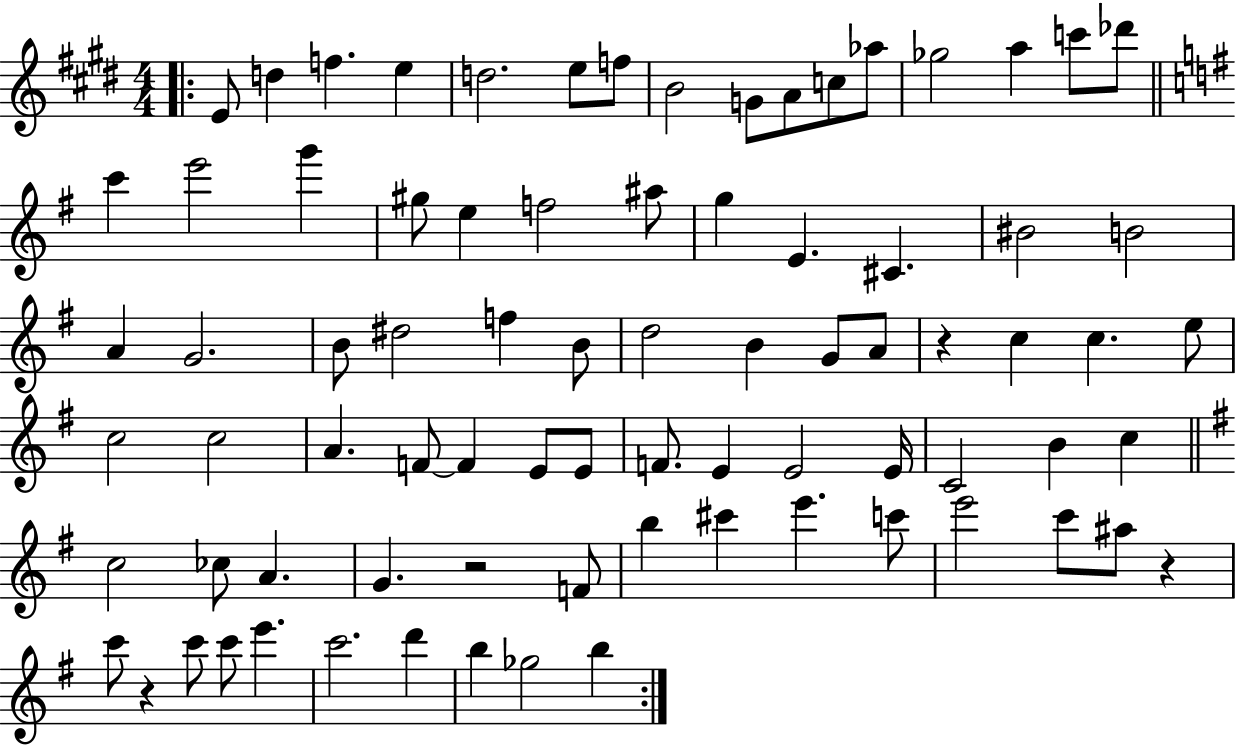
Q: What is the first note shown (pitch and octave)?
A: E4